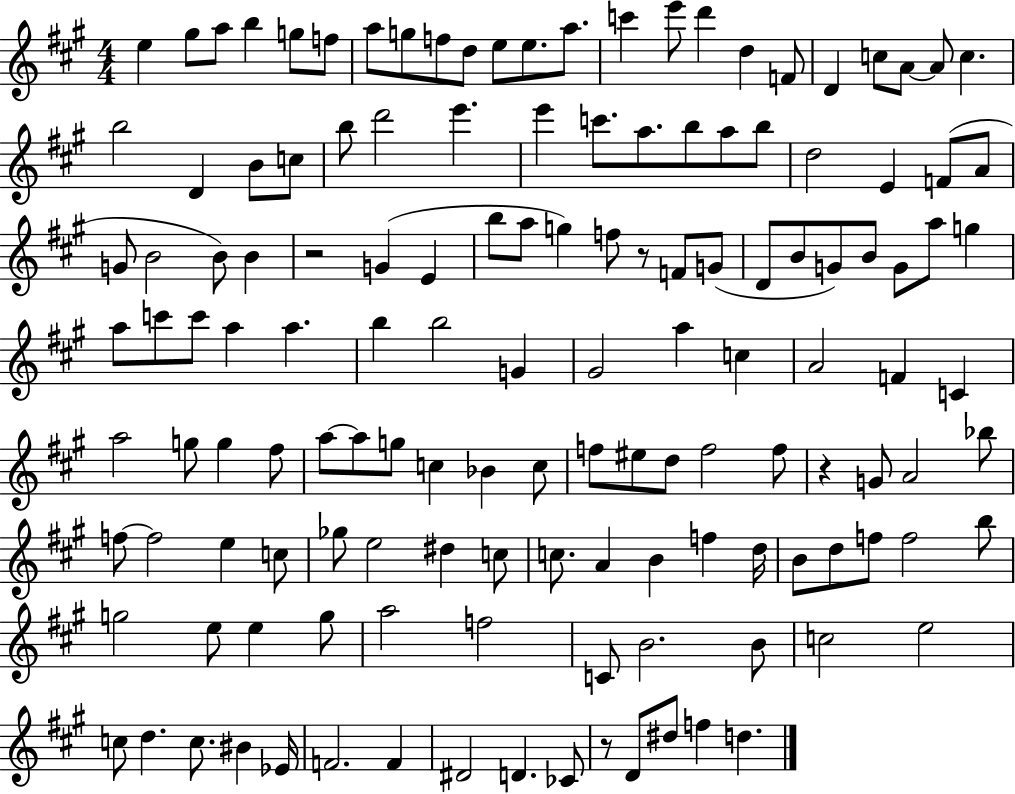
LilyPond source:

{
  \clef treble
  \numericTimeSignature
  \time 4/4
  \key a \major
  e''4 gis''8 a''8 b''4 g''8 f''8 | a''8 g''8 f''8 d''8 e''8 e''8. a''8. | c'''4 e'''8 d'''4 d''4 f'8 | d'4 c''8 a'8~ a'8 c''4. | \break b''2 d'4 b'8 c''8 | b''8 d'''2 e'''4. | e'''4 c'''8. a''8. b''8 a''8 b''8 | d''2 e'4 f'8( a'8 | \break g'8 b'2 b'8) b'4 | r2 g'4( e'4 | b''8 a''8 g''4) f''8 r8 f'8 g'8( | d'8 b'8 g'8) b'8 g'8 a''8 g''4 | \break a''8 c'''8 c'''8 a''4 a''4. | b''4 b''2 g'4 | gis'2 a''4 c''4 | a'2 f'4 c'4 | \break a''2 g''8 g''4 fis''8 | a''8~ a''8 g''8 c''4 bes'4 c''8 | f''8 eis''8 d''8 f''2 f''8 | r4 g'8 a'2 bes''8 | \break f''8~ f''2 e''4 c''8 | ges''8 e''2 dis''4 c''8 | c''8. a'4 b'4 f''4 d''16 | b'8 d''8 f''8 f''2 b''8 | \break g''2 e''8 e''4 g''8 | a''2 f''2 | c'8 b'2. b'8 | c''2 e''2 | \break c''8 d''4. c''8. bis'4 ees'16 | f'2. f'4 | dis'2 d'4. ces'8 | r8 d'8 dis''8 f''4 d''4. | \break \bar "|."
}